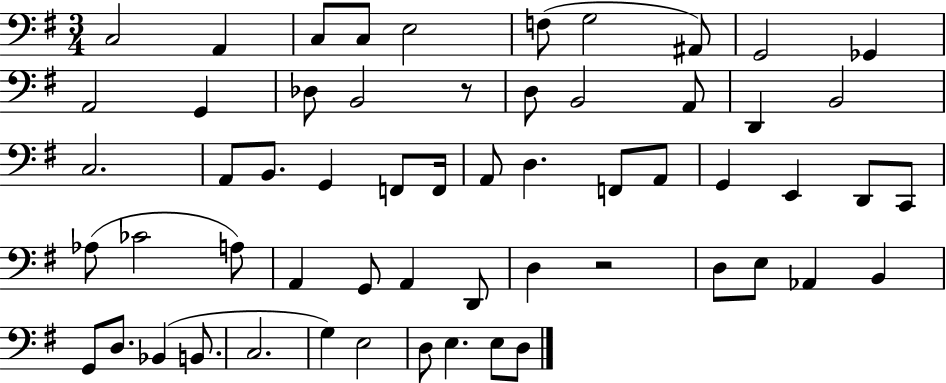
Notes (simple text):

C3/h A2/q C3/e C3/e E3/h F3/e G3/h A#2/e G2/h Gb2/q A2/h G2/q Db3/e B2/h R/e D3/e B2/h A2/e D2/q B2/h C3/h. A2/e B2/e. G2/q F2/e F2/s A2/e D3/q. F2/e A2/e G2/q E2/q D2/e C2/e Ab3/e Cb4/h A3/e A2/q G2/e A2/q D2/e D3/q R/h D3/e E3/e Ab2/q B2/q G2/e D3/e. Bb2/q B2/e. C3/h. G3/q E3/h D3/e E3/q. E3/e D3/e